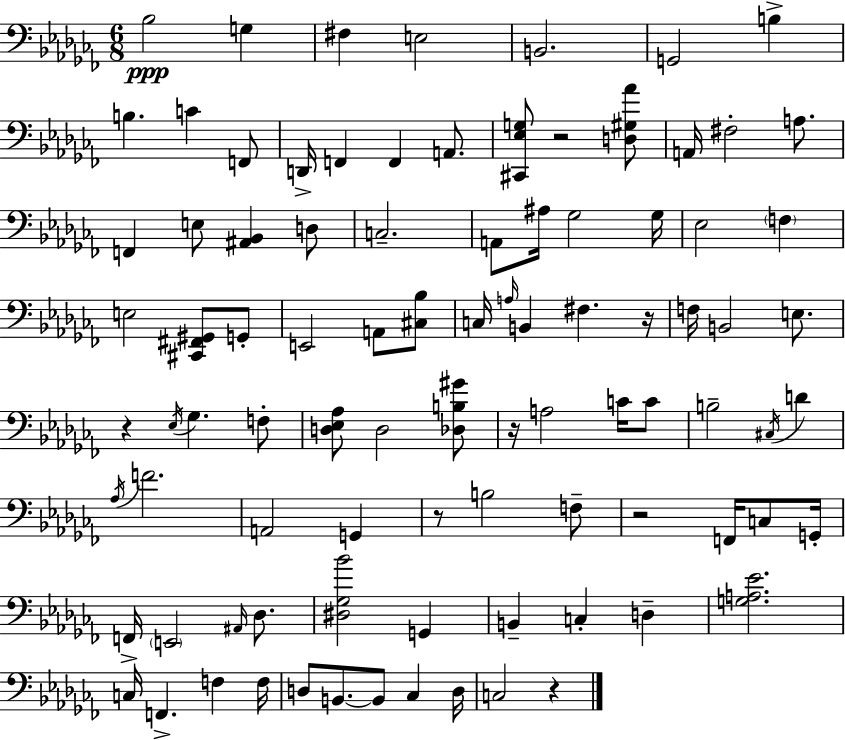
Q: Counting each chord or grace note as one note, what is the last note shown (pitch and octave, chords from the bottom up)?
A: C3